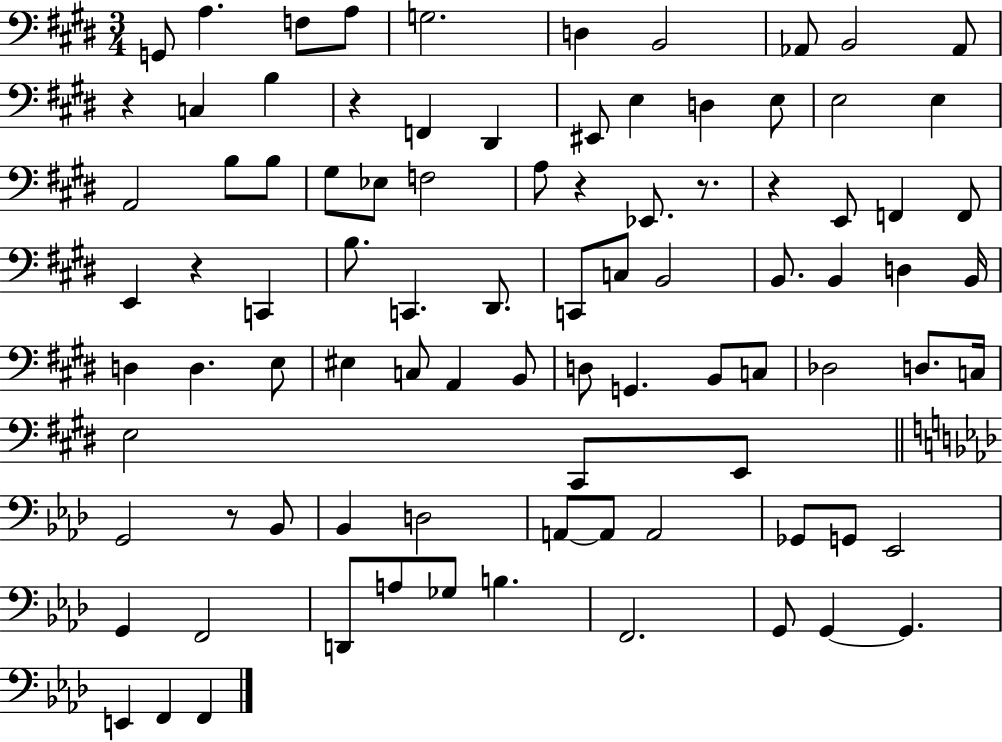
X:1
T:
M:3/4
L:1/8
K:E clef=bass
=G,, A,3 =F, A, | =G,6 | =D,2 B,,4 | _A,, B,,4 _A,, |
z2 =C,2 B,2 | z2 =F,,2 D,,2 | ^E,, =E,2 =D,2 =E, | E,4 E,2 |
A,,4 B, B, | G, _E, =F,4 | A, z2 _E,,3/2 z3/2 | z2 E,, =F,,2 =F,, |
E,,2 z2 =C,,2 | B,3/2 =C,,3 D,,3/2 | =C,, =C, B,,4 | B,,3/2 B,,2 =D,2 B,,/2 |
=D,2 =D,3 E, | ^E,2 =C, A,,2 B,, | =D, =G,,3 B,, =C, | _D,4 =D,3/2 =C,/2 |
E,4 C,, E,, ||
K:Fm clef=bass
G,,4 z B,, | B,,2 =D,4 | =A,,- =A,, =A,,4 | _G,, =G,, E,,4 |
G,,2 F,,4 | =D,, =A, _G, =B,3 | F,,6 | G,, G,,2- G,,3 |
=E,,2 F,,2 F,,2 |]